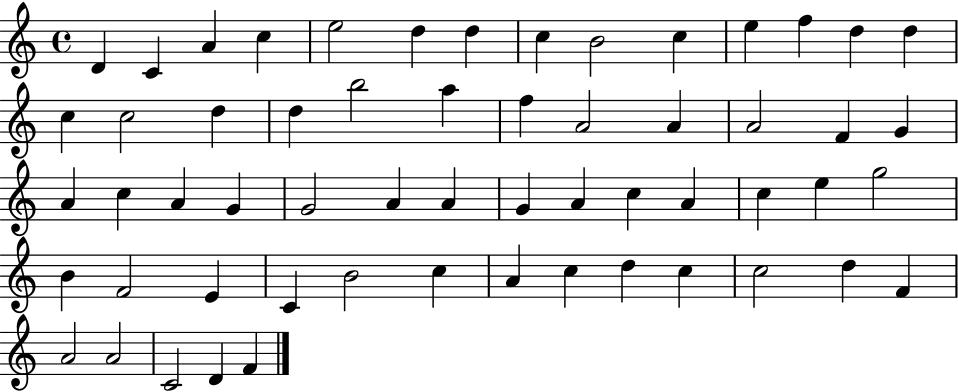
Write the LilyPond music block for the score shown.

{
  \clef treble
  \time 4/4
  \defaultTimeSignature
  \key c \major
  d'4 c'4 a'4 c''4 | e''2 d''4 d''4 | c''4 b'2 c''4 | e''4 f''4 d''4 d''4 | \break c''4 c''2 d''4 | d''4 b''2 a''4 | f''4 a'2 a'4 | a'2 f'4 g'4 | \break a'4 c''4 a'4 g'4 | g'2 a'4 a'4 | g'4 a'4 c''4 a'4 | c''4 e''4 g''2 | \break b'4 f'2 e'4 | c'4 b'2 c''4 | a'4 c''4 d''4 c''4 | c''2 d''4 f'4 | \break a'2 a'2 | c'2 d'4 f'4 | \bar "|."
}